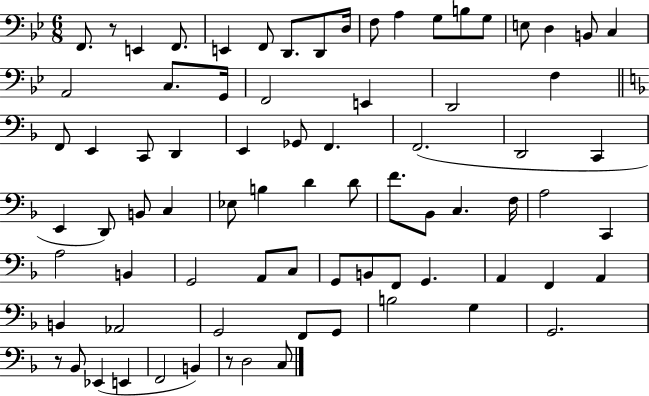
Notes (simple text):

F2/e. R/e E2/q F2/e. E2/q F2/e D2/e. D2/e D3/s F3/e A3/q G3/e B3/e G3/e E3/e D3/q B2/e C3/q A2/h C3/e. G2/s F2/h E2/q D2/h F3/q F2/e E2/q C2/e D2/q E2/q Gb2/e F2/q. F2/h. D2/h C2/q E2/q D2/e B2/e C3/q Eb3/e B3/q D4/q D4/e F4/e. Bb2/e C3/q. F3/s A3/h C2/q A3/h B2/q G2/h A2/e C3/e G2/e B2/e F2/e G2/q. A2/q F2/q A2/q B2/q Ab2/h G2/h F2/e G2/e B3/h G3/q G2/h. R/e Bb2/e Eb2/q E2/q F2/h B2/q R/e D3/h C3/e